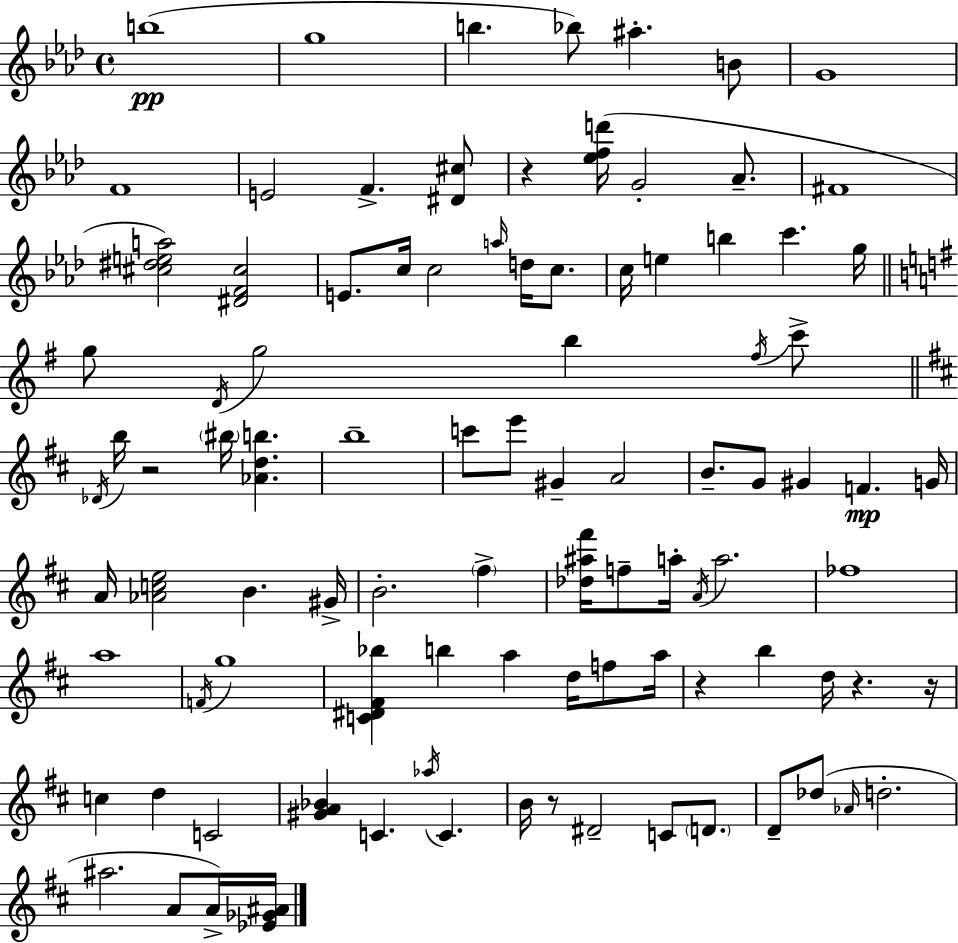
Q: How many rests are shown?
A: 6